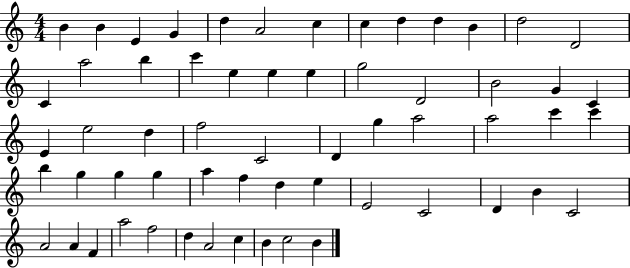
B4/q B4/q E4/q G4/q D5/q A4/h C5/q C5/q D5/q D5/q B4/q D5/h D4/h C4/q A5/h B5/q C6/q E5/q E5/q E5/q G5/h D4/h B4/h G4/q C4/q E4/q E5/h D5/q F5/h C4/h D4/q G5/q A5/h A5/h C6/q C6/q B5/q G5/q G5/q G5/q A5/q F5/q D5/q E5/q E4/h C4/h D4/q B4/q C4/h A4/h A4/q F4/q A5/h F5/h D5/q A4/h C5/q B4/q C5/h B4/q